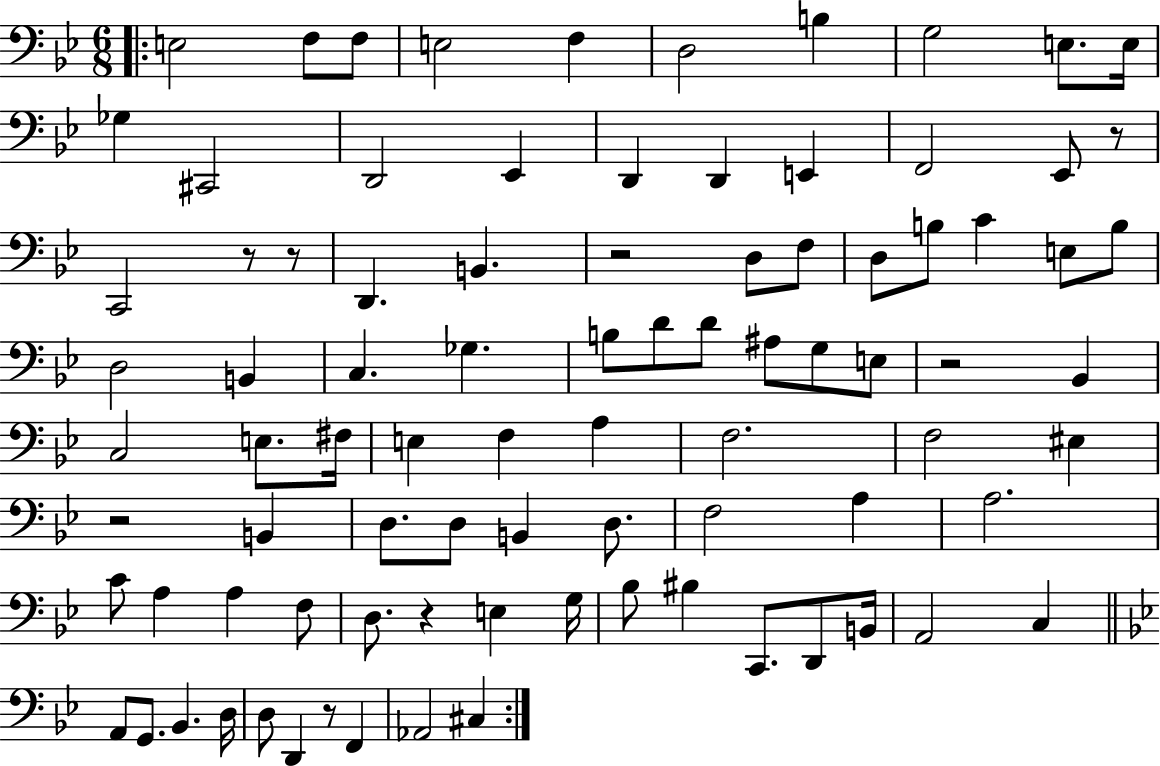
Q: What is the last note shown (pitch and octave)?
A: C#3